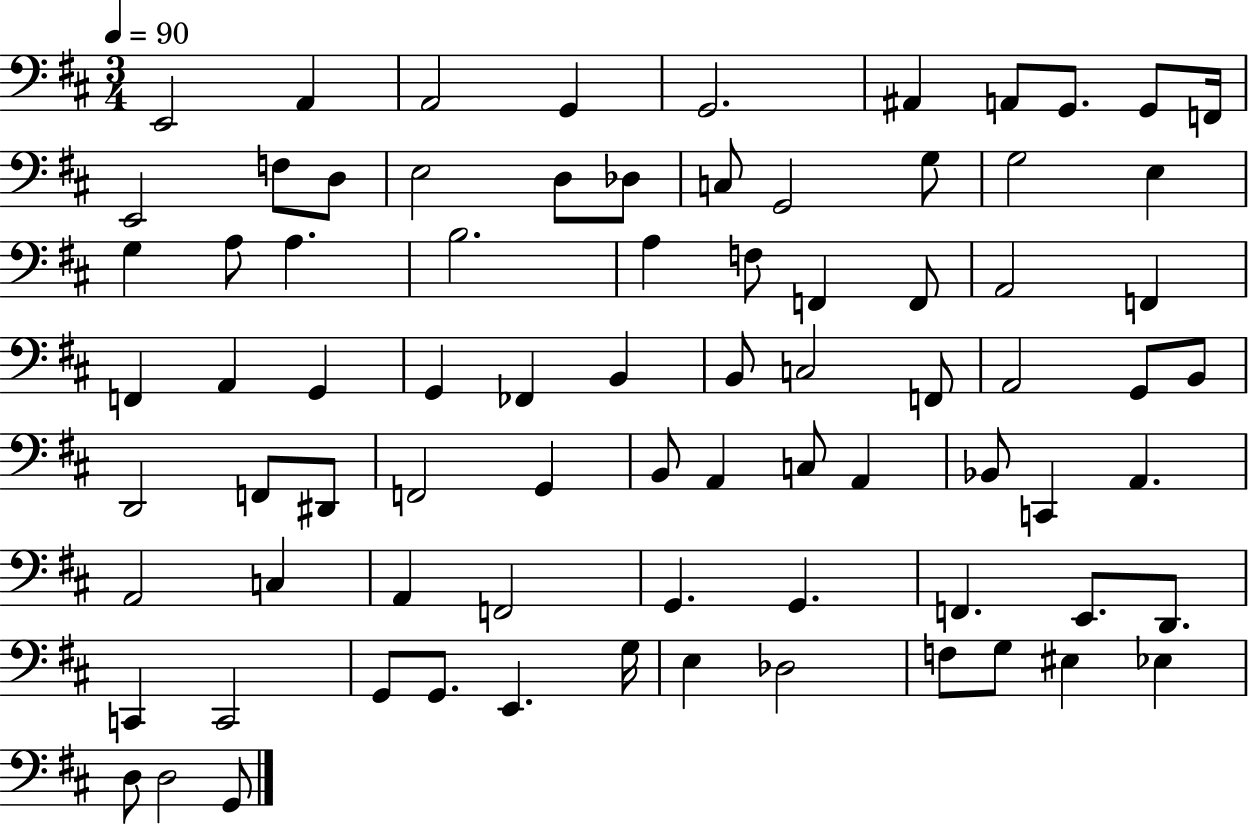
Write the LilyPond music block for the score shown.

{
  \clef bass
  \numericTimeSignature
  \time 3/4
  \key d \major
  \tempo 4 = 90
  e,2 a,4 | a,2 g,4 | g,2. | ais,4 a,8 g,8. g,8 f,16 | \break e,2 f8 d8 | e2 d8 des8 | c8 g,2 g8 | g2 e4 | \break g4 a8 a4. | b2. | a4 f8 f,4 f,8 | a,2 f,4 | \break f,4 a,4 g,4 | g,4 fes,4 b,4 | b,8 c2 f,8 | a,2 g,8 b,8 | \break d,2 f,8 dis,8 | f,2 g,4 | b,8 a,4 c8 a,4 | bes,8 c,4 a,4. | \break a,2 c4 | a,4 f,2 | g,4. g,4. | f,4. e,8. d,8. | \break c,4 c,2 | g,8 g,8. e,4. g16 | e4 des2 | f8 g8 eis4 ees4 | \break d8 d2 g,8 | \bar "|."
}